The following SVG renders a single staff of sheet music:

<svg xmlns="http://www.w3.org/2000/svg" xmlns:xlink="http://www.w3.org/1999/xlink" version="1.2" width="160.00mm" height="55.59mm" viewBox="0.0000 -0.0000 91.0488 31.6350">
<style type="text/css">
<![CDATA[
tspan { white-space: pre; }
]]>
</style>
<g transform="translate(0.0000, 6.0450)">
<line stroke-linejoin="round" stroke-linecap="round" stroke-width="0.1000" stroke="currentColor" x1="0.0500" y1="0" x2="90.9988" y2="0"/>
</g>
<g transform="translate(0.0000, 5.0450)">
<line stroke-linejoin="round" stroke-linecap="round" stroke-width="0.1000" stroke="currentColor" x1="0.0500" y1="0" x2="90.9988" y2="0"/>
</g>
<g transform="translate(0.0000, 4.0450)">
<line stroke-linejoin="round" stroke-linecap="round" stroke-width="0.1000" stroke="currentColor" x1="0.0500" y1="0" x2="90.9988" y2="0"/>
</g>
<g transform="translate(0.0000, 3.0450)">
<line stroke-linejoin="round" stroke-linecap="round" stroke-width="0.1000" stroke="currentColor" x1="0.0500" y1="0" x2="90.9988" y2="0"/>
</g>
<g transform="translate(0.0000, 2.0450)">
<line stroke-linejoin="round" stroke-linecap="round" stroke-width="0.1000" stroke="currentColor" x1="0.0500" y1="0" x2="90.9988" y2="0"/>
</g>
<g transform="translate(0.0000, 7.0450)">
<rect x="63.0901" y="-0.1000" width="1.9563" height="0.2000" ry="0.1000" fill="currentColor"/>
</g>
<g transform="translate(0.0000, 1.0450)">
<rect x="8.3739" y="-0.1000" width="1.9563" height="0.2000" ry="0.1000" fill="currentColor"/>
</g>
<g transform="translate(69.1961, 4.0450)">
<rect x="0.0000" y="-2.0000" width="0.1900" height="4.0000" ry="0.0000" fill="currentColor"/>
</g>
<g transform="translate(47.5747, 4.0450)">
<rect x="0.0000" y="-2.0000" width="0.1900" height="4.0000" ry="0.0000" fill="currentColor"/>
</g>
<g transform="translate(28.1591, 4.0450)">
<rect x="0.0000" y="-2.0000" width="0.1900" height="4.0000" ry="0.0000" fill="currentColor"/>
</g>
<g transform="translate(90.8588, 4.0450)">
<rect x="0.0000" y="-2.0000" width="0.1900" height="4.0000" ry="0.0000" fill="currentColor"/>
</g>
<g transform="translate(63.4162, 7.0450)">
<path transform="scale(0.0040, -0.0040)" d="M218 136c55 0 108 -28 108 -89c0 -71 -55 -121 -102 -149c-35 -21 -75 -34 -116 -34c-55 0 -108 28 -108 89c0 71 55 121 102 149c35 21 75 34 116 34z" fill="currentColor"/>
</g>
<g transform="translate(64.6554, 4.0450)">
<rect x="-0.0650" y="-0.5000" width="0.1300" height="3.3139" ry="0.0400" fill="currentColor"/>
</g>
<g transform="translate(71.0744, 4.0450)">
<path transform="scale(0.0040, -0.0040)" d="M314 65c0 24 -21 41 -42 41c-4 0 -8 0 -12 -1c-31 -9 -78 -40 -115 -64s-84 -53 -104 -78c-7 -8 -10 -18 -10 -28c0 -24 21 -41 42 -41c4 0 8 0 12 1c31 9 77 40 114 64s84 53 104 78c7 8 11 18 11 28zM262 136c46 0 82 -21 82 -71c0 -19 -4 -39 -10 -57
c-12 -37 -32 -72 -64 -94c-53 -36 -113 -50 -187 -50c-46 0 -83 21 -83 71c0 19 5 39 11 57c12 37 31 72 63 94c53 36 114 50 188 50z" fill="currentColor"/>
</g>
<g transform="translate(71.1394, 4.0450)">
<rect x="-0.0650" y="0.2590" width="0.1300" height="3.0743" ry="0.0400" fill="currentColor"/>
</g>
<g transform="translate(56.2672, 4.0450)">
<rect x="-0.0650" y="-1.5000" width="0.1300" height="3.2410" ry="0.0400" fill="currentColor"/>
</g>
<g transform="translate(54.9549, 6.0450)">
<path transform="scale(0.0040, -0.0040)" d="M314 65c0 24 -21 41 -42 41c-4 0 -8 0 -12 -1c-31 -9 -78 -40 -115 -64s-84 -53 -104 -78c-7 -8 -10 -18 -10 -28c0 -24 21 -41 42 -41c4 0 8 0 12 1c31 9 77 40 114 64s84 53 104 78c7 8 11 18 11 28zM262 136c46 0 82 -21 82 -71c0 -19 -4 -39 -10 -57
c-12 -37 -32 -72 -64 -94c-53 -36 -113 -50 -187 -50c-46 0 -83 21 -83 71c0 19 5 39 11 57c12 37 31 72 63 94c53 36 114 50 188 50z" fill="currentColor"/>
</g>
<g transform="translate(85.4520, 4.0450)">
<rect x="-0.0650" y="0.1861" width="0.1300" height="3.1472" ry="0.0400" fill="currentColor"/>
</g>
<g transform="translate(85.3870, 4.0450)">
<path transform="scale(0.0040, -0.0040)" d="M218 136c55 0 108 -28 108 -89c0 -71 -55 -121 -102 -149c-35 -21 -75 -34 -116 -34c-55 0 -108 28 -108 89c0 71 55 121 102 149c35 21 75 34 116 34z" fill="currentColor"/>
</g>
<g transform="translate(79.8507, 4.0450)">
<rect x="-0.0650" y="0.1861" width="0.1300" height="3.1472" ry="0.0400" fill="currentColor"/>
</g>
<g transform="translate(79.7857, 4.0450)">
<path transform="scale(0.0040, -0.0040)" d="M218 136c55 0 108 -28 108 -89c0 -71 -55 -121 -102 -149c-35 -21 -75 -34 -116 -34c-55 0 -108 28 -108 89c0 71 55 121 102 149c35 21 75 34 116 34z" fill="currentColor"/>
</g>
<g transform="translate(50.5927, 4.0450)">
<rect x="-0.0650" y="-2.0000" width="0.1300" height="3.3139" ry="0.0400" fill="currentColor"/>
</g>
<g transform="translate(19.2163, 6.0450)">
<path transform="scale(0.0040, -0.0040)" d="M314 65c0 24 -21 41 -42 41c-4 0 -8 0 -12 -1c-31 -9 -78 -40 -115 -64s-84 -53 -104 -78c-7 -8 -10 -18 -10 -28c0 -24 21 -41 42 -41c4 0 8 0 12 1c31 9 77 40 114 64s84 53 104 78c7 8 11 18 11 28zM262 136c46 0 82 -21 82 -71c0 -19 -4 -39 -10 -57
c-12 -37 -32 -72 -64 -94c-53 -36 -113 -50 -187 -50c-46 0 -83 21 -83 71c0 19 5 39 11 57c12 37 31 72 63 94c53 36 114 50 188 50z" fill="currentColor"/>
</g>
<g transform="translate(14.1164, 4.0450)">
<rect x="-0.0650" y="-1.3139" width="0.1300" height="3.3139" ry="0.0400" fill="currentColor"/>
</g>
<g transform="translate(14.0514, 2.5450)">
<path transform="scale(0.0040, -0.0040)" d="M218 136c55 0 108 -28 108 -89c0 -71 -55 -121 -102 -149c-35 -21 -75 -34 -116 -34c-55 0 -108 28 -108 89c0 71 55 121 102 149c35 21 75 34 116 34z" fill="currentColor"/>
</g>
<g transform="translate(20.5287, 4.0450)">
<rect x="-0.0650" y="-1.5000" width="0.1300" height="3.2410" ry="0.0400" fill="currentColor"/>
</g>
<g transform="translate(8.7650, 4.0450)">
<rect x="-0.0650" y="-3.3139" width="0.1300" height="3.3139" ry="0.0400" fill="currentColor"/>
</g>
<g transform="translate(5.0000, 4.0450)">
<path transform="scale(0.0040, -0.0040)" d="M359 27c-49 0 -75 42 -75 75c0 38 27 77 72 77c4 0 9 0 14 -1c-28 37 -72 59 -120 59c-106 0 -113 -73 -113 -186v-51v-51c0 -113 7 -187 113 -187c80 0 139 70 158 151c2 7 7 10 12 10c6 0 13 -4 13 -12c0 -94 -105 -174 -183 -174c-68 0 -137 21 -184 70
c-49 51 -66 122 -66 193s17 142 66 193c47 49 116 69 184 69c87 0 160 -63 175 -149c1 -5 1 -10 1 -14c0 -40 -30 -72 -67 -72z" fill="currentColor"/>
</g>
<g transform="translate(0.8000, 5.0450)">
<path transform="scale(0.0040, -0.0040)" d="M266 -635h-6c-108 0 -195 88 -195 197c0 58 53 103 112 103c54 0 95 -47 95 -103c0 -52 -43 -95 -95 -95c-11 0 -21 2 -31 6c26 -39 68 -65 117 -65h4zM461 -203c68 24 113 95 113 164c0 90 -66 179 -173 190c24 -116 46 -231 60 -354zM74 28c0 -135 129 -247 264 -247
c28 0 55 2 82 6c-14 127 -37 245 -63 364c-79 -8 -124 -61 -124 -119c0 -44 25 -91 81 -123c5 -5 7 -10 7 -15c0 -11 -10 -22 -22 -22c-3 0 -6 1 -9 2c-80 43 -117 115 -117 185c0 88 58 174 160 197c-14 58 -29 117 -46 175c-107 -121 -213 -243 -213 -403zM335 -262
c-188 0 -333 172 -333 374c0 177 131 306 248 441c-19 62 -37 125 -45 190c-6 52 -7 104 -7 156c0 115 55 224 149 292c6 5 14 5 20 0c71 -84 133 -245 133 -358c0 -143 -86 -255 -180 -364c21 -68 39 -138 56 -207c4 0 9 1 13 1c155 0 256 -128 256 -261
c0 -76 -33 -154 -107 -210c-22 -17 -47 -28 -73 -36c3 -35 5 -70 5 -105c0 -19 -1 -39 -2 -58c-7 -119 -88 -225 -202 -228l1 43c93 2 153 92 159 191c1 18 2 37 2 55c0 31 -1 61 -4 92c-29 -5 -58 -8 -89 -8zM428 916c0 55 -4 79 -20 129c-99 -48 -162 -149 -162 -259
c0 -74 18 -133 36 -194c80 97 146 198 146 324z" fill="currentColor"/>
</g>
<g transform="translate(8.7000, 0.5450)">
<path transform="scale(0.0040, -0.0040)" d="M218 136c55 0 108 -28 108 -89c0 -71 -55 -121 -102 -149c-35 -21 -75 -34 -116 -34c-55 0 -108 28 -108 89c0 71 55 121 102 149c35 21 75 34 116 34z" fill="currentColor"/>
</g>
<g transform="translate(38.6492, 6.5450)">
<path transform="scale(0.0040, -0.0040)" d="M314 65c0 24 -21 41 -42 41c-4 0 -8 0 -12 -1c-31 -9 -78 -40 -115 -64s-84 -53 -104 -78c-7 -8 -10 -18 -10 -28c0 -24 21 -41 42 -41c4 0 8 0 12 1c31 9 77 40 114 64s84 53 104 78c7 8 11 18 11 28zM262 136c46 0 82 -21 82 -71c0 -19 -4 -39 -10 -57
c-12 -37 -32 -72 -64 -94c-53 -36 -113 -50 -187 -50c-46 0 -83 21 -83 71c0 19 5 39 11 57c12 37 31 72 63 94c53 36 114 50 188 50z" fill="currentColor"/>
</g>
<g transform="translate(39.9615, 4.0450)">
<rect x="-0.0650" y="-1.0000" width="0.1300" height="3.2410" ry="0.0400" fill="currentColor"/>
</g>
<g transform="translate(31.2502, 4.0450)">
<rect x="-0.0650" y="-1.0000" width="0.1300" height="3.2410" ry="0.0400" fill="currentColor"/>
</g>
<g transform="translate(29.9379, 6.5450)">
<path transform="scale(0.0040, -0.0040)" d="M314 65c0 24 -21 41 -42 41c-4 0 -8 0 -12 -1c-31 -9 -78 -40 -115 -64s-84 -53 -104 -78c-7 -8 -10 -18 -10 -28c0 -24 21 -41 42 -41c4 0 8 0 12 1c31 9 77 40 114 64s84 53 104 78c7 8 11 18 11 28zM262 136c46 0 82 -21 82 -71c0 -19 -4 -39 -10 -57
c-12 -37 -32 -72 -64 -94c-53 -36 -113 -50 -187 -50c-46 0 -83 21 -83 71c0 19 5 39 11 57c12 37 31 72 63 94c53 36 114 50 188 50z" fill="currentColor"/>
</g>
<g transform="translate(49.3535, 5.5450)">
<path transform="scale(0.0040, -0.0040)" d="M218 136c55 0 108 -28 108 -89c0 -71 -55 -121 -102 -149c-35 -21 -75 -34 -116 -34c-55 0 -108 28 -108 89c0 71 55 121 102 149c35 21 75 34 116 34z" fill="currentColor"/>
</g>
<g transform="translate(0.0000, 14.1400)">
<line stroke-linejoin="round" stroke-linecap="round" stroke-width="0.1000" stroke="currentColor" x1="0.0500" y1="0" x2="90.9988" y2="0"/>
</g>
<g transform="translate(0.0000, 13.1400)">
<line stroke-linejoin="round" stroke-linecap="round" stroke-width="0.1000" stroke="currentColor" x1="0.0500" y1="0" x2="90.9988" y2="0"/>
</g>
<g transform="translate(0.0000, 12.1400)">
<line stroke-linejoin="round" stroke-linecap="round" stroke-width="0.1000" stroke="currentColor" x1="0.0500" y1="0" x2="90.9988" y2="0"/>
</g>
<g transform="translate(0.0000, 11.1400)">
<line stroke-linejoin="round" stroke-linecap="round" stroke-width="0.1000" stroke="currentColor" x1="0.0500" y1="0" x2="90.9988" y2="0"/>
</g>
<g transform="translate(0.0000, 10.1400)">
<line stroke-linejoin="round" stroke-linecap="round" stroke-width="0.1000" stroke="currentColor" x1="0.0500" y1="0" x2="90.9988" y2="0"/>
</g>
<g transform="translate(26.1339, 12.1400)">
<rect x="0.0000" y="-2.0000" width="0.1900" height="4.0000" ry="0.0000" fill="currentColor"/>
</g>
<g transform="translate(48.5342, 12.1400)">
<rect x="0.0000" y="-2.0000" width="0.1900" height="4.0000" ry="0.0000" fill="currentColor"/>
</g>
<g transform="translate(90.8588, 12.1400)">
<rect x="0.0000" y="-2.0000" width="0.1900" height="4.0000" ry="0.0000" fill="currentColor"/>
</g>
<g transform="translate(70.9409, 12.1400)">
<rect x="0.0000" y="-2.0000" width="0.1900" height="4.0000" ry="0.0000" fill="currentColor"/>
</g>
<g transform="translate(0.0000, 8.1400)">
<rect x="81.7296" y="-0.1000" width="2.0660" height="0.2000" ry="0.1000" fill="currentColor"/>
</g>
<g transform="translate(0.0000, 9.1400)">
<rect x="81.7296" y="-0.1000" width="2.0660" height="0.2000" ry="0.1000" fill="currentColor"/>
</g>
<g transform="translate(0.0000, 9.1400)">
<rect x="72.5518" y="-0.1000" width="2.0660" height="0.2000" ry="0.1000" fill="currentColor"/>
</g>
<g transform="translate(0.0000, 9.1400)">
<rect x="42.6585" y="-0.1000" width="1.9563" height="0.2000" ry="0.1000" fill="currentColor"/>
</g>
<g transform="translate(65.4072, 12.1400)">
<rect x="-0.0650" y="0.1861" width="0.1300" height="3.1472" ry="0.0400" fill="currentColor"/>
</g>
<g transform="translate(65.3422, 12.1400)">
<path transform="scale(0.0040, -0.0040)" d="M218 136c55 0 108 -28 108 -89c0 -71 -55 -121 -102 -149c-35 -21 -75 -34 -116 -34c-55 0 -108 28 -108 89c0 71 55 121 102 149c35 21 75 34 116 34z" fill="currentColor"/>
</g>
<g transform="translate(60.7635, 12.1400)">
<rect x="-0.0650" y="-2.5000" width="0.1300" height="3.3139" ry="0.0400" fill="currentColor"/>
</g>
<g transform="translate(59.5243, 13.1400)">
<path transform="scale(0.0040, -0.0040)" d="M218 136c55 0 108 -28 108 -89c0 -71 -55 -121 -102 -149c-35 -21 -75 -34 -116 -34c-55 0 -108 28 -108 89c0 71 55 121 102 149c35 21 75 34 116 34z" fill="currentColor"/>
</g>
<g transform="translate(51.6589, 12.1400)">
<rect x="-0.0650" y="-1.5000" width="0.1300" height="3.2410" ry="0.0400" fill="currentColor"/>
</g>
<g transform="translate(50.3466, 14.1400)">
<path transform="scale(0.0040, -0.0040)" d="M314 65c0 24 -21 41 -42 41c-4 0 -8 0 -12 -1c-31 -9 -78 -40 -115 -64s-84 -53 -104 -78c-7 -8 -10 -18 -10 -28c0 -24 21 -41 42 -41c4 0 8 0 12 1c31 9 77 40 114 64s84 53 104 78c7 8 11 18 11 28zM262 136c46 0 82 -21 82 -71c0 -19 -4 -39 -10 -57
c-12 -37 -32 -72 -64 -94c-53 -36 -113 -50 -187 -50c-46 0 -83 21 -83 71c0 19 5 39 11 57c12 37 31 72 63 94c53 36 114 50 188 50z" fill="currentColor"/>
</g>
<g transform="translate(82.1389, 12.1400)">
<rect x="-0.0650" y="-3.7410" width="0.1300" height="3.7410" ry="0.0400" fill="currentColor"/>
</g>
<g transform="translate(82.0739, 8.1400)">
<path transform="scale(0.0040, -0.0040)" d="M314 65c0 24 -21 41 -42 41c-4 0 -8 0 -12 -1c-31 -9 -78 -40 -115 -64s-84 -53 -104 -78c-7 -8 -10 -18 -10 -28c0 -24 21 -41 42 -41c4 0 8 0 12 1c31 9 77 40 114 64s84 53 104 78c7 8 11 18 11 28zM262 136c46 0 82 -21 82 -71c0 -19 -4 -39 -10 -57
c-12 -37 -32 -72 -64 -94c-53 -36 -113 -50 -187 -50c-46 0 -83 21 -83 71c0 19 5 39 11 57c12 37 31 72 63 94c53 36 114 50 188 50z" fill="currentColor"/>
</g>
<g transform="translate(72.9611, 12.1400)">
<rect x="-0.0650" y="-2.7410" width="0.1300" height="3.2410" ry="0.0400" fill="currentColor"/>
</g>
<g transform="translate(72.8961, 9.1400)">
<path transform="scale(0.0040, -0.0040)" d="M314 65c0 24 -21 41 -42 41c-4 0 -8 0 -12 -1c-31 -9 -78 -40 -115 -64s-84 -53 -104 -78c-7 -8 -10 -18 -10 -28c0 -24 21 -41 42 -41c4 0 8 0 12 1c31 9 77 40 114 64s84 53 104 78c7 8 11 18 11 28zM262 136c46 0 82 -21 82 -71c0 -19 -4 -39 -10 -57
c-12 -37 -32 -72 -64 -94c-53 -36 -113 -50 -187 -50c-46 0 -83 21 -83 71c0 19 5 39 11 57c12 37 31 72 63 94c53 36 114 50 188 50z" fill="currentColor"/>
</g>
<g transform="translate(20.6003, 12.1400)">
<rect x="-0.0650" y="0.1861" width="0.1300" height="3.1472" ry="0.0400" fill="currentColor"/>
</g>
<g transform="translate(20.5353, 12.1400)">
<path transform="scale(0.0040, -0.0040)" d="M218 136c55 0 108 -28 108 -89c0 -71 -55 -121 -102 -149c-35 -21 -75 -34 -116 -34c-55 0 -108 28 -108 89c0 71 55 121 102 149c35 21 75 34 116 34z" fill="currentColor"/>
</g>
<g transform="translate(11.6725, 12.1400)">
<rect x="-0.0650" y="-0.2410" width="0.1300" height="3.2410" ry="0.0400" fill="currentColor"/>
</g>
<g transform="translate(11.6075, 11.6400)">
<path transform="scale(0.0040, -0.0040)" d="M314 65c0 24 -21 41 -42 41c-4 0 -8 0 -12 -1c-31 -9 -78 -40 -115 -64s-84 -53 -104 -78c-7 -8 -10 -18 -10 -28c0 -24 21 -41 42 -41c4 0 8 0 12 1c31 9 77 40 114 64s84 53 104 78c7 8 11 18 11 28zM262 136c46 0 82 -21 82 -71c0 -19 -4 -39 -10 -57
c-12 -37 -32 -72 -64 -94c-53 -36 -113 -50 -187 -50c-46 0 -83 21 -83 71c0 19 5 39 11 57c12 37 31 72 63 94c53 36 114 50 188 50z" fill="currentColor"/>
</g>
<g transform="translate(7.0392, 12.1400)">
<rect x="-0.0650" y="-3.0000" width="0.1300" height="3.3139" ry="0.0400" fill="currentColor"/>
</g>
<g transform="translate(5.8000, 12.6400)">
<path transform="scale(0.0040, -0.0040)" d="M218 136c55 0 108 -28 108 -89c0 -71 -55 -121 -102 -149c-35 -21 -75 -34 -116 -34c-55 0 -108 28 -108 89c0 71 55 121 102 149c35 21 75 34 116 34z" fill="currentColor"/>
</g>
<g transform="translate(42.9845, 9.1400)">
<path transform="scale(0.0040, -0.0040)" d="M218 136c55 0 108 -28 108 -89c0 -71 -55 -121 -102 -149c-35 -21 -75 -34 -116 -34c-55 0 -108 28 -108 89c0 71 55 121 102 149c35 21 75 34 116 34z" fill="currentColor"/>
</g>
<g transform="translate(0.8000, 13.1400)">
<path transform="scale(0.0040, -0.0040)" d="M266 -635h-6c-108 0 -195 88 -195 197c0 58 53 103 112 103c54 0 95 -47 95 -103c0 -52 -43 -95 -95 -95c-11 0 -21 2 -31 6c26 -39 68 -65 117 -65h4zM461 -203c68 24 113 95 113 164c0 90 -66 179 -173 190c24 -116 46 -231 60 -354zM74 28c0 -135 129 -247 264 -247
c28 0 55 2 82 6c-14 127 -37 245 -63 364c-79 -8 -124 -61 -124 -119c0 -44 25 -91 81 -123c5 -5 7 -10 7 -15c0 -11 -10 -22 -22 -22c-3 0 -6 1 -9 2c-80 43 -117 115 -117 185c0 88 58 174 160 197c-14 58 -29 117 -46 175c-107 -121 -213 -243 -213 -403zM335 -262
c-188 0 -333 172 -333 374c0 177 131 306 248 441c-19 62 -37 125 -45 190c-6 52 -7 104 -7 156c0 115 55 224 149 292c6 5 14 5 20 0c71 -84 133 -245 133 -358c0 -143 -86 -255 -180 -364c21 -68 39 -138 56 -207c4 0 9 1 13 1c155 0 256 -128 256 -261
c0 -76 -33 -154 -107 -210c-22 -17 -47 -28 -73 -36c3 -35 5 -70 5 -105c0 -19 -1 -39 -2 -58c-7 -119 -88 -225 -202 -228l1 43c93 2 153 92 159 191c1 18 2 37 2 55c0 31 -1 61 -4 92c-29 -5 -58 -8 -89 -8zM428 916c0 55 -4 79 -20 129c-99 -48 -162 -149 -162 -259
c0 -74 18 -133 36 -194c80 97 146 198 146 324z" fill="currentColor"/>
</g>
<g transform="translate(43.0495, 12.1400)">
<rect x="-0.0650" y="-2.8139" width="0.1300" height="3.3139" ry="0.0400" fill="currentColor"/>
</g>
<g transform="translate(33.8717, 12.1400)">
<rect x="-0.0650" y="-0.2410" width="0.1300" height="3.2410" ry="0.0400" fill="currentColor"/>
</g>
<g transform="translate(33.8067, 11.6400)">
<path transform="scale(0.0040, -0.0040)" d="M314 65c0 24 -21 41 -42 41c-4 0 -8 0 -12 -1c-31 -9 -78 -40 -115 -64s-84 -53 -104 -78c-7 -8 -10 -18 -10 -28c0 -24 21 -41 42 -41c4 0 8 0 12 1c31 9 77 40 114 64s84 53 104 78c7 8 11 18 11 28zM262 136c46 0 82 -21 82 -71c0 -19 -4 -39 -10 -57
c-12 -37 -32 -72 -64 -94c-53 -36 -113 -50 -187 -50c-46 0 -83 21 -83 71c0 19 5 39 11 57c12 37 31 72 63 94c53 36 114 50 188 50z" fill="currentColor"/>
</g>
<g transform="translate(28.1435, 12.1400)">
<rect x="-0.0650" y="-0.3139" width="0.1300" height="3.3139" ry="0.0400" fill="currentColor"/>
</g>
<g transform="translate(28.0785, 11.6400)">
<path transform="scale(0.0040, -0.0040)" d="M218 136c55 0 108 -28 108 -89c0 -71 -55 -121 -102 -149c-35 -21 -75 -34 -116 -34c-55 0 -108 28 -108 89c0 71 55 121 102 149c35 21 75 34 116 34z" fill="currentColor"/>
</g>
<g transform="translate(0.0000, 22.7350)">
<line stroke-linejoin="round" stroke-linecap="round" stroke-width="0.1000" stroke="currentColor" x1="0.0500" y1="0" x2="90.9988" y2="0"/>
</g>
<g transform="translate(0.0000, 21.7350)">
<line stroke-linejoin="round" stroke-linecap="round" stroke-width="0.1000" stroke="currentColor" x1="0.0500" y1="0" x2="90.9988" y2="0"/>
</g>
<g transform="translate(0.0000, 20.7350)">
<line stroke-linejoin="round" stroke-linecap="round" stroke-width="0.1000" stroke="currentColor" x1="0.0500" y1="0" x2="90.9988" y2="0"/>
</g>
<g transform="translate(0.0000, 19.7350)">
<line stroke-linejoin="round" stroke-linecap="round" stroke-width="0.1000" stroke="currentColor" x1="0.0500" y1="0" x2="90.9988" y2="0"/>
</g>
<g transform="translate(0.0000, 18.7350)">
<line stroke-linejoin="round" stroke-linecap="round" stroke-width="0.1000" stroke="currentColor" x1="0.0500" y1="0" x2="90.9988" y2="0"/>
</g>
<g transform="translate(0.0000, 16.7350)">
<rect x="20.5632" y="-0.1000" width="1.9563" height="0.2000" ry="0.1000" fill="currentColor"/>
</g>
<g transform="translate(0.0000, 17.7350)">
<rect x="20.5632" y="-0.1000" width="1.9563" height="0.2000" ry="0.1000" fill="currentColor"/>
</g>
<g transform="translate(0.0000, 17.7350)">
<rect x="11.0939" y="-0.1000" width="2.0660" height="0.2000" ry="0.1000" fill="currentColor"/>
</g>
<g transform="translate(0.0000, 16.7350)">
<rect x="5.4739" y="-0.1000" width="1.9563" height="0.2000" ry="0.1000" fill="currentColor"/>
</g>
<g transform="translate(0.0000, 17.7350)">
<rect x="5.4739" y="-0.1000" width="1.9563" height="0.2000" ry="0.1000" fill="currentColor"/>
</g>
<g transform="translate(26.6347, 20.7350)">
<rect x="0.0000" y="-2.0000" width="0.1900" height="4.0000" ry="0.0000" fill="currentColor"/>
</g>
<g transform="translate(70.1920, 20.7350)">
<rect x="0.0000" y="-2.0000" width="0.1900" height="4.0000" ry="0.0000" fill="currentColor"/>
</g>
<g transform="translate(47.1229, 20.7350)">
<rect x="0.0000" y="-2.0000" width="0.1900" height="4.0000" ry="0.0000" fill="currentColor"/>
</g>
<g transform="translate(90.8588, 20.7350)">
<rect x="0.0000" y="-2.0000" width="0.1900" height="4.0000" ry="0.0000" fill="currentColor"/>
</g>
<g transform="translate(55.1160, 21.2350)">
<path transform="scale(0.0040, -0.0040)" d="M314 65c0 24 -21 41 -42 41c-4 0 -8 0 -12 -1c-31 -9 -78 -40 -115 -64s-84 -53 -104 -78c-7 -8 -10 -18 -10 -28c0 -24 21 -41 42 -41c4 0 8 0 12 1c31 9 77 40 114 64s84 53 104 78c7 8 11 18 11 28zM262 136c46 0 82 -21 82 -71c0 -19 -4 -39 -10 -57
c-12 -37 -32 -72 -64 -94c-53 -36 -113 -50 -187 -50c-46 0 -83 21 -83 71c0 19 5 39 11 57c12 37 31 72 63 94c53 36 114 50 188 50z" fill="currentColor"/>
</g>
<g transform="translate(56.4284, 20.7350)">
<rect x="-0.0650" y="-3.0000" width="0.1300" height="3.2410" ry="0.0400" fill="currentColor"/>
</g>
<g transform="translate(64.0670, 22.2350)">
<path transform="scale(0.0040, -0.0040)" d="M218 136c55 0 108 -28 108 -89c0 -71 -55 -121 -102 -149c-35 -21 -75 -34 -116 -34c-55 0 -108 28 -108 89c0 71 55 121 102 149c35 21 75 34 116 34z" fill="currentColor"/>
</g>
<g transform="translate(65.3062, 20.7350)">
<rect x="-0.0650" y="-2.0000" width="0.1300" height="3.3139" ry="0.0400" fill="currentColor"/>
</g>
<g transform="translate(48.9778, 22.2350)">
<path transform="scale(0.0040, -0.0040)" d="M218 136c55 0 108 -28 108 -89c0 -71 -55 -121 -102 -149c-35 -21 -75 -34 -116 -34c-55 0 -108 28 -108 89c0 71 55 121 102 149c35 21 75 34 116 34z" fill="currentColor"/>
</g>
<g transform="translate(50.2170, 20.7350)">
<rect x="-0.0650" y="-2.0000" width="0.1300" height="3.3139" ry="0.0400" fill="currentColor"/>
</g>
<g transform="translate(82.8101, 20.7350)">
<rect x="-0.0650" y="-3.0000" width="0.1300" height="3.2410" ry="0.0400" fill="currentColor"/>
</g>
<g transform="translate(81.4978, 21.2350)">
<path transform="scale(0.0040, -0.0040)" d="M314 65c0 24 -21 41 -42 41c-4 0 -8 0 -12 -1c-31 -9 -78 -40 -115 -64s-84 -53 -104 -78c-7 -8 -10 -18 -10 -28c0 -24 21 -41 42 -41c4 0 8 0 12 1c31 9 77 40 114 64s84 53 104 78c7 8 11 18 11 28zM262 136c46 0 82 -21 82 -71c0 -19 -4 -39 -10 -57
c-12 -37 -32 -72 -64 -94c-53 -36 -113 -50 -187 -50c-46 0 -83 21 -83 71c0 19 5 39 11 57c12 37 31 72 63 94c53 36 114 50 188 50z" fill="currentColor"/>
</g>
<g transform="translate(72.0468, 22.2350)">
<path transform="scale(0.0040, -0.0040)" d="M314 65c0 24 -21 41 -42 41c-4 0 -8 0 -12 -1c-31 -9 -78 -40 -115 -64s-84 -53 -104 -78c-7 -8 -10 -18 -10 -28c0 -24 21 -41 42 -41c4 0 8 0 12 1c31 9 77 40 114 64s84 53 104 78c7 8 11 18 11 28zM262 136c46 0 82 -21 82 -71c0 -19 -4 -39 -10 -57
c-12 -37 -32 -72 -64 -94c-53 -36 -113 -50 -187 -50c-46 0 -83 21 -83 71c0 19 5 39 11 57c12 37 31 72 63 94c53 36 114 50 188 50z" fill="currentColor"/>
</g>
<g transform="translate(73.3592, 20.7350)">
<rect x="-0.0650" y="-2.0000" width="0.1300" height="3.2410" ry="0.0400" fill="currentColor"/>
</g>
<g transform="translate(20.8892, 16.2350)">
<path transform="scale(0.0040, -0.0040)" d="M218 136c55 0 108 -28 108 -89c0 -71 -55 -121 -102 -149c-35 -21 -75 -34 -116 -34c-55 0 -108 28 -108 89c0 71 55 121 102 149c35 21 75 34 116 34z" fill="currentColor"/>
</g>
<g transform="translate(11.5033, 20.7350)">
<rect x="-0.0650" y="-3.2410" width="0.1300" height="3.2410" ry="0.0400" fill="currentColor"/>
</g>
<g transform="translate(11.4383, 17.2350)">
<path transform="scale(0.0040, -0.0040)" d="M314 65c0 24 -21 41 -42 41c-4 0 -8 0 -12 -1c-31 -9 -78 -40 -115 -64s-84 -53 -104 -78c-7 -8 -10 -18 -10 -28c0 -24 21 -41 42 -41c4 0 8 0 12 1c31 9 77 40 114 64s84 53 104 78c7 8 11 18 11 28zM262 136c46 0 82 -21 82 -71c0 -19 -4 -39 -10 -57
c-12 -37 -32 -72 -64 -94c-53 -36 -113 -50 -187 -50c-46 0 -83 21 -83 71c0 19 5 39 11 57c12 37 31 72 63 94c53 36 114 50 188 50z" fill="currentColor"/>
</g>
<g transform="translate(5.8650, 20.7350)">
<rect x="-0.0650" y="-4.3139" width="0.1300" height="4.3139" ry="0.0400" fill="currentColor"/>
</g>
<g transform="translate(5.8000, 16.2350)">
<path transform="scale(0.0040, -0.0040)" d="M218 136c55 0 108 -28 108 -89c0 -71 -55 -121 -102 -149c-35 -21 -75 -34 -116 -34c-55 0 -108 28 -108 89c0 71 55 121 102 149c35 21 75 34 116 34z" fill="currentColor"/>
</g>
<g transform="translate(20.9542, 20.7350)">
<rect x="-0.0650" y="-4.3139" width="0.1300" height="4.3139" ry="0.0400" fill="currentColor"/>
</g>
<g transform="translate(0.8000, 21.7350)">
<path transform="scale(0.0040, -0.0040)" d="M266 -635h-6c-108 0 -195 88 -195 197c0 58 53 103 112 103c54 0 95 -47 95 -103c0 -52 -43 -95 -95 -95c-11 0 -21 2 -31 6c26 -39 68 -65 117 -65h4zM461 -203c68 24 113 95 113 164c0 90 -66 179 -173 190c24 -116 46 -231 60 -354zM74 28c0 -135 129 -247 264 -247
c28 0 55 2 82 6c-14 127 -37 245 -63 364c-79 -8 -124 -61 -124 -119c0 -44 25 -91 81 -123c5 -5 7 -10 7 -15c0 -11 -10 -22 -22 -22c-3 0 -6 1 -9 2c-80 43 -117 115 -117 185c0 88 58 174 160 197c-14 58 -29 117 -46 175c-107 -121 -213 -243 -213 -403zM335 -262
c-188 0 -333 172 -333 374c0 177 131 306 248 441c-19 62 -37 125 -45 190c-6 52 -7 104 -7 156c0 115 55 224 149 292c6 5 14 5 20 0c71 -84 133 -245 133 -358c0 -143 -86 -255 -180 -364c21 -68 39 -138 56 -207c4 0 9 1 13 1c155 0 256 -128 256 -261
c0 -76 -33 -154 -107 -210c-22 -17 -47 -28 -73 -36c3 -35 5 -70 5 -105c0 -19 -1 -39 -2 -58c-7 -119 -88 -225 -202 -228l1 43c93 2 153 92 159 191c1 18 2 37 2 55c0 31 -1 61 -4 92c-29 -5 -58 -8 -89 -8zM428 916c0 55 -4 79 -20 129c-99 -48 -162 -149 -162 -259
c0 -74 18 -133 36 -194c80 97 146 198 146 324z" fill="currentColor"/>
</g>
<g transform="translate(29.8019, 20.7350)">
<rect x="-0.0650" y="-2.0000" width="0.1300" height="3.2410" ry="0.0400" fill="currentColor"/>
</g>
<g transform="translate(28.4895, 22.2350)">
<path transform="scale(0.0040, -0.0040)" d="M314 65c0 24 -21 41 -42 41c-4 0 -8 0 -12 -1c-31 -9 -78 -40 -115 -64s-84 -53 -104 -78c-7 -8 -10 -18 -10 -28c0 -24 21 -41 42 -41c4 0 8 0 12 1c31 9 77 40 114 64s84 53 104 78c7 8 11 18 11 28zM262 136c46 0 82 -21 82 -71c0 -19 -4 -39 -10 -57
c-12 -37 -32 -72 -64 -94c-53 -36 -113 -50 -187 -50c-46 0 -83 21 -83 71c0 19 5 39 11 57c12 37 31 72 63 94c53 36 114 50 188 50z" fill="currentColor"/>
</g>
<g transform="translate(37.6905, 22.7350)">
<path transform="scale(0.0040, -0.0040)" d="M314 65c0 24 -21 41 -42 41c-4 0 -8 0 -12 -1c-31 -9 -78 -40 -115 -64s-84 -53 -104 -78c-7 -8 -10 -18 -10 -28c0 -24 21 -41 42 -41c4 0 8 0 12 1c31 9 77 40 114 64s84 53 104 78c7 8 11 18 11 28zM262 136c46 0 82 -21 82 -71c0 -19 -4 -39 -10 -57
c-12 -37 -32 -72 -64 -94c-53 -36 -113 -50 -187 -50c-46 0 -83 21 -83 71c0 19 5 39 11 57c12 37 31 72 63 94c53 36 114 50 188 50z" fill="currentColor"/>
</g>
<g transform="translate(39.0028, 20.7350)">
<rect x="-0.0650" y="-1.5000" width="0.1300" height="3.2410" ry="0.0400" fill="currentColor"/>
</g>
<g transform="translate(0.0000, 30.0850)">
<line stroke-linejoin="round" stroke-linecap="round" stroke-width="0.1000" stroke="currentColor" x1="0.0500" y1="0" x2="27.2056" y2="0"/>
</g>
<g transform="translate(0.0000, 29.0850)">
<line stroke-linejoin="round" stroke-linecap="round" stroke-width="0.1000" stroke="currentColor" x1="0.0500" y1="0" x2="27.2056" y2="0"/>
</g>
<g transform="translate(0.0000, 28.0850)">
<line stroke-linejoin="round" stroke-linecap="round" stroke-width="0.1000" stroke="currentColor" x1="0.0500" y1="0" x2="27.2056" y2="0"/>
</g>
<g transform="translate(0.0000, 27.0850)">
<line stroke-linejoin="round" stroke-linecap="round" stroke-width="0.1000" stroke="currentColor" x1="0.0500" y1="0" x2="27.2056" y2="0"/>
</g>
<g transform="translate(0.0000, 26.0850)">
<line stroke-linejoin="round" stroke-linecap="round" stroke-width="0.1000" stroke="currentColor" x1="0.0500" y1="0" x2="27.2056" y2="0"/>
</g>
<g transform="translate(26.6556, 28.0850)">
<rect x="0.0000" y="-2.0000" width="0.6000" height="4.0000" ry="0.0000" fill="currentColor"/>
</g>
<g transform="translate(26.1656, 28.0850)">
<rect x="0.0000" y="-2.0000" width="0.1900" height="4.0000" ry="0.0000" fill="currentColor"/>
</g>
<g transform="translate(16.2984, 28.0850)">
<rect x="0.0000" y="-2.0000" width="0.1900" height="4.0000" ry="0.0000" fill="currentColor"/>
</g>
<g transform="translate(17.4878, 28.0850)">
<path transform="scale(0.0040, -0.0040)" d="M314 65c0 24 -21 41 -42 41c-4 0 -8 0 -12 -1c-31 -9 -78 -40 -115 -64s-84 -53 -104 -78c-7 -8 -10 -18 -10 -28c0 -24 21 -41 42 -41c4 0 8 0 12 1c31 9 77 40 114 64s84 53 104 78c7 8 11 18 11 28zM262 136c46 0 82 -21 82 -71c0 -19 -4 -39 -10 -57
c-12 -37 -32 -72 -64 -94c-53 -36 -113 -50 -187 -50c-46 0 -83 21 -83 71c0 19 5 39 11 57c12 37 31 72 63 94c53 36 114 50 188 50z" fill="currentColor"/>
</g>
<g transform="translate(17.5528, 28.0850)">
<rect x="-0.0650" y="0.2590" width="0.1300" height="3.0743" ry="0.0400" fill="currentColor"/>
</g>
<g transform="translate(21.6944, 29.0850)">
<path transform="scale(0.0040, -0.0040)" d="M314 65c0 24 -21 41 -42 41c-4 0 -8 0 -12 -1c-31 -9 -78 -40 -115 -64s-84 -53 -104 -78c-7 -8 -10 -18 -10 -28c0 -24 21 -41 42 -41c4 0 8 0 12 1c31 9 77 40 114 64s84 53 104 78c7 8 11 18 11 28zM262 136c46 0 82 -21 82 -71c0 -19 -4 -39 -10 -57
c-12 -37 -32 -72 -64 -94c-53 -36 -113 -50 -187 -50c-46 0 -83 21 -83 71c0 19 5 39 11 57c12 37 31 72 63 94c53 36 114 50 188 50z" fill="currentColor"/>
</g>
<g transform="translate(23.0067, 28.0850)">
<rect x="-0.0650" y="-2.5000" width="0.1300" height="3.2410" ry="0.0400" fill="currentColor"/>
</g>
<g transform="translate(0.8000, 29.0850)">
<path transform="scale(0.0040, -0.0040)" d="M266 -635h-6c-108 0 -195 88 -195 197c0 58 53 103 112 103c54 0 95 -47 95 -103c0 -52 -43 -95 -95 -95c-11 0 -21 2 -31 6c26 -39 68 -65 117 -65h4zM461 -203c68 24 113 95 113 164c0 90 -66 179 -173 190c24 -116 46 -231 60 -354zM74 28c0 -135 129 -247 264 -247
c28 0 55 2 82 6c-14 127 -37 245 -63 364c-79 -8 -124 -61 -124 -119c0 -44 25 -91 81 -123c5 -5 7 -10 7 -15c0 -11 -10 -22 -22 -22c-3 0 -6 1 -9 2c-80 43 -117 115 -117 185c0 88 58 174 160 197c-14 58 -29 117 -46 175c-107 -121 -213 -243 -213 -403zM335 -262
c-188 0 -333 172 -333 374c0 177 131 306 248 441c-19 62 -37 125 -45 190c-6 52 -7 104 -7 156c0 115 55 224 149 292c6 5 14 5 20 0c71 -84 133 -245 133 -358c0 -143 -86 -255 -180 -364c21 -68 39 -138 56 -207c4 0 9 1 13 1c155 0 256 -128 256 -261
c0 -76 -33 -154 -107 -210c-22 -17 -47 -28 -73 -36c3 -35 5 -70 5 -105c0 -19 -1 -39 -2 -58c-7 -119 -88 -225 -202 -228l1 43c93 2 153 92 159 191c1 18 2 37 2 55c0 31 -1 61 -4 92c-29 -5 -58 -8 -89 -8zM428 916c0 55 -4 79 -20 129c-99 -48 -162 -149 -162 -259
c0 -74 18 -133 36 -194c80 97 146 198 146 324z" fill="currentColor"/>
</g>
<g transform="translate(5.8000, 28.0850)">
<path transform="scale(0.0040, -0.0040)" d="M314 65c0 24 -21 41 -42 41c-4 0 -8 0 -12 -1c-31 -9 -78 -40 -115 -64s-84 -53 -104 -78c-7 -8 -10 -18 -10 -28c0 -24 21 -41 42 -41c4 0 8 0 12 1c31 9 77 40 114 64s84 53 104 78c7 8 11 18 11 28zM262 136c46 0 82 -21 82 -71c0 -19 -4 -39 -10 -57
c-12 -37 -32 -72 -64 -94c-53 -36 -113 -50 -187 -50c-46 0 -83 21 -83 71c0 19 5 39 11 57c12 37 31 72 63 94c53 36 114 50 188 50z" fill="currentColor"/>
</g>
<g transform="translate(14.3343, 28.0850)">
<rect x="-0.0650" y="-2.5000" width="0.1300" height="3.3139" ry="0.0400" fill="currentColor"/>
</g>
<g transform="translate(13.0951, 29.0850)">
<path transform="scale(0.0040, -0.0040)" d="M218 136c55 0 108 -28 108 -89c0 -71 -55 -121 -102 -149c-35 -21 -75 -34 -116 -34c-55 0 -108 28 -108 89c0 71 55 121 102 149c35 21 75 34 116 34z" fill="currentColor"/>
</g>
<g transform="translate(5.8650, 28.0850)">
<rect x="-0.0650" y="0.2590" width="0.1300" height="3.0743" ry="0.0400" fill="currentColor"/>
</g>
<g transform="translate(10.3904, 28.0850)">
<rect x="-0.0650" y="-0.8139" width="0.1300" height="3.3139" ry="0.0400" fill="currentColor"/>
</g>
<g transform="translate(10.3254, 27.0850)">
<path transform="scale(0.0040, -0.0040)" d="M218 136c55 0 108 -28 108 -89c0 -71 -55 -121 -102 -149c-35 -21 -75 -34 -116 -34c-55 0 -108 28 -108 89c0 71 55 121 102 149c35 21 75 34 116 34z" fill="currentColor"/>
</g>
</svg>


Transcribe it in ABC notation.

X:1
T:
M:C
L:1/8
K:C
b2 e2 E4 | D4 D4 | F2 E4 C2 | B4 B2 B2 |
A2 c4 B2 | c2 c4 a2 | E4 G2 B2 | a4 c'4 |
d'2 b4 d'2 | F4 E4 | F2 A4 F2 | F4 A4 |
B4 d2 G2 | B4 G4 |]